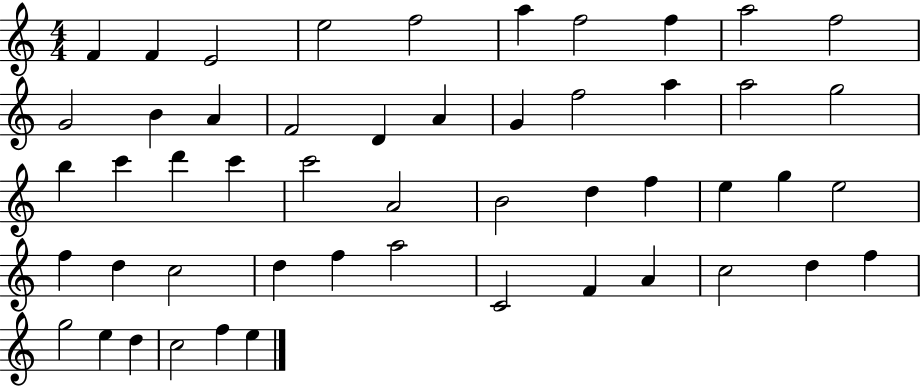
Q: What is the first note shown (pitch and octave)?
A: F4